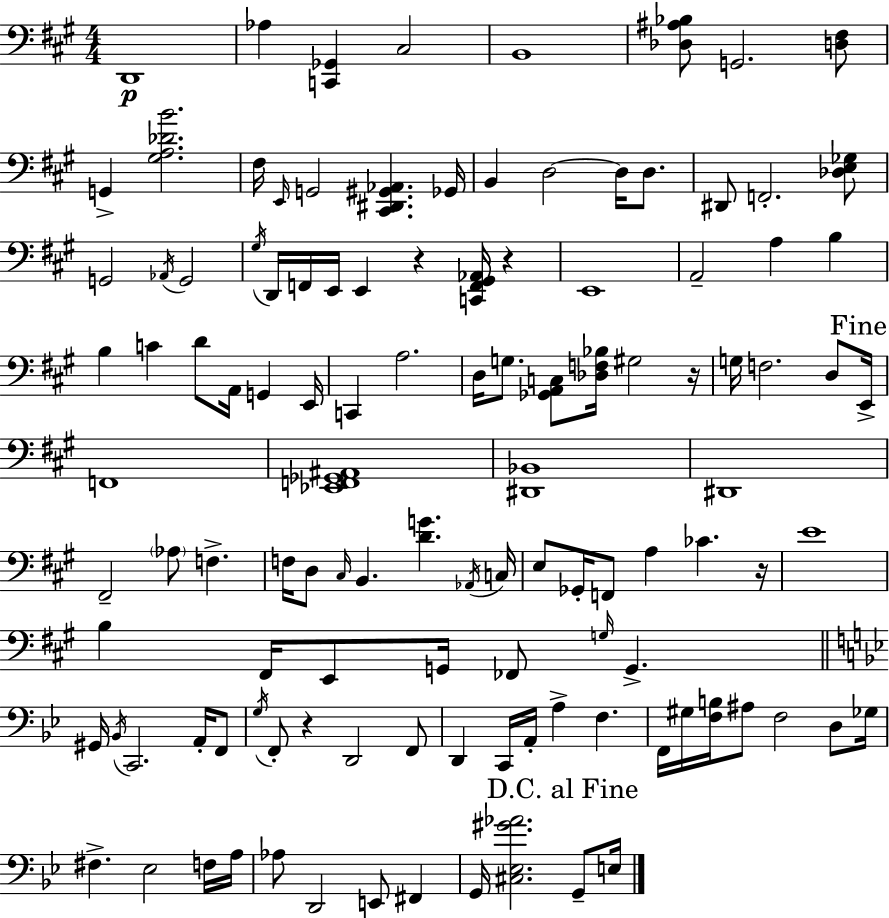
{
  \clef bass
  \numericTimeSignature
  \time 4/4
  \key a \major
  d,1\p | aes4 <c, ges,>4 cis2 | b,1 | <des ais bes>8 g,2. <d fis>8 | \break g,4-> <gis a des' b'>2. | fis16 \grace { e,16 } g,2 <cis, dis, gis, aes,>4. ges,16 | b,4 d2~ d16 d8. | dis,8 f,2.-. <des e ges>8 | \break g,2 \acciaccatura { aes,16 } g,2 | \acciaccatura { gis16 } d,16 f,16 e,16 e,4 r4 <c, f, gis, aes,>16 r4 | e,1 | a,2-- a4 b4 | \break b4 c'4 d'8 a,16 g,4 e,16 | c,4 a2. | d16 g8. <ges, a, c>8 <des f bes>16 gis2 r16 | g16 f2. d8 e,16-> | \break \once \override Score.RehearsalMark.break-visibility = #begin-of-line-invisible \once \override Score.RehearsalMark.self-alignment-X = #RIGHT \mark "Fine" f,1 | <ees, f, ges, ais,>1 | <dis, bes,>1 | dis,1 | \break fis,2-- \parenthesize aes8 f4.-> | f16 d8 \grace { cis16 } b,4. <d' g'>4. \acciaccatura { aes,16 } c16 | e8 ges,16-. f,8 a4 ces'4. r16 | e'1 | \break b4 fis,16 e,8 g,16 fes,8 \grace { g16 } g,4.-> | \bar "||" \break \key bes \major gis,16 \acciaccatura { bes,16 } c,2. a,16-. f,8 | \acciaccatura { g16 } f,8-. r4 d,2 f,8 | d,4 c,16 a,16-. a4-> f4. | f,16 gis16 <f b>16 ais8 f2 d8 ges16 | \break fis4.-> ees2 f16 a16 | aes8 d,2 e,8 fis,4 | g,16 <cis ees gis' aes'>2. g,8-- e16 | \once \override Score.RehearsalMark.break-visibility = #begin-of-line-invisible \once \override Score.RehearsalMark.self-alignment-X = #RIGHT \mark "D.C. al Fine" \bar "|."
}